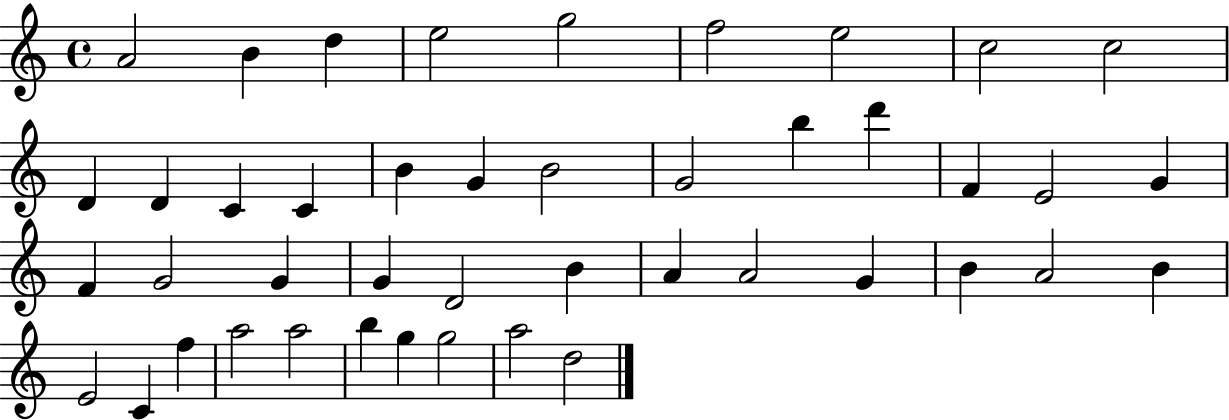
{
  \clef treble
  \time 4/4
  \defaultTimeSignature
  \key c \major
  a'2 b'4 d''4 | e''2 g''2 | f''2 e''2 | c''2 c''2 | \break d'4 d'4 c'4 c'4 | b'4 g'4 b'2 | g'2 b''4 d'''4 | f'4 e'2 g'4 | \break f'4 g'2 g'4 | g'4 d'2 b'4 | a'4 a'2 g'4 | b'4 a'2 b'4 | \break e'2 c'4 f''4 | a''2 a''2 | b''4 g''4 g''2 | a''2 d''2 | \break \bar "|."
}